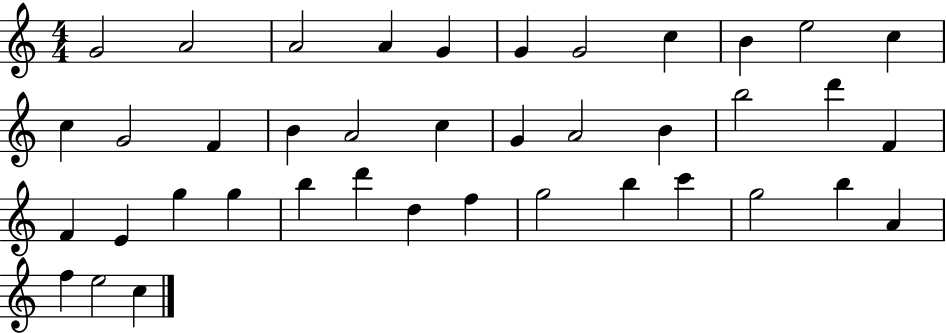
G4/h A4/h A4/h A4/q G4/q G4/q G4/h C5/q B4/q E5/h C5/q C5/q G4/h F4/q B4/q A4/h C5/q G4/q A4/h B4/q B5/h D6/q F4/q F4/q E4/q G5/q G5/q B5/q D6/q D5/q F5/q G5/h B5/q C6/q G5/h B5/q A4/q F5/q E5/h C5/q